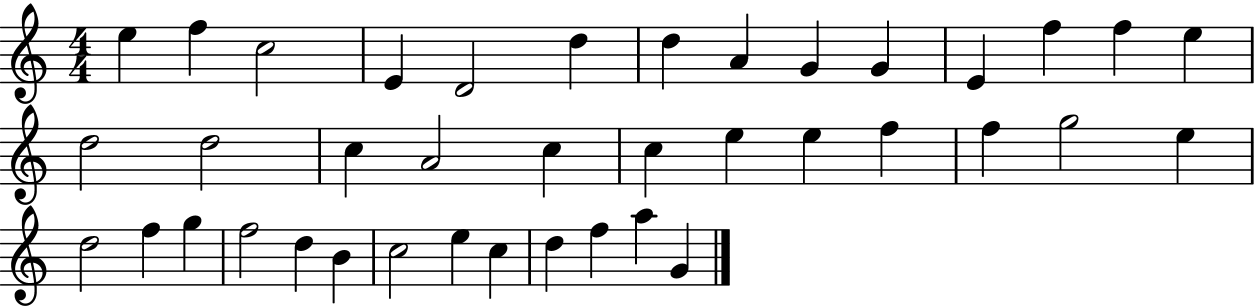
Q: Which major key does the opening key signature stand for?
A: C major